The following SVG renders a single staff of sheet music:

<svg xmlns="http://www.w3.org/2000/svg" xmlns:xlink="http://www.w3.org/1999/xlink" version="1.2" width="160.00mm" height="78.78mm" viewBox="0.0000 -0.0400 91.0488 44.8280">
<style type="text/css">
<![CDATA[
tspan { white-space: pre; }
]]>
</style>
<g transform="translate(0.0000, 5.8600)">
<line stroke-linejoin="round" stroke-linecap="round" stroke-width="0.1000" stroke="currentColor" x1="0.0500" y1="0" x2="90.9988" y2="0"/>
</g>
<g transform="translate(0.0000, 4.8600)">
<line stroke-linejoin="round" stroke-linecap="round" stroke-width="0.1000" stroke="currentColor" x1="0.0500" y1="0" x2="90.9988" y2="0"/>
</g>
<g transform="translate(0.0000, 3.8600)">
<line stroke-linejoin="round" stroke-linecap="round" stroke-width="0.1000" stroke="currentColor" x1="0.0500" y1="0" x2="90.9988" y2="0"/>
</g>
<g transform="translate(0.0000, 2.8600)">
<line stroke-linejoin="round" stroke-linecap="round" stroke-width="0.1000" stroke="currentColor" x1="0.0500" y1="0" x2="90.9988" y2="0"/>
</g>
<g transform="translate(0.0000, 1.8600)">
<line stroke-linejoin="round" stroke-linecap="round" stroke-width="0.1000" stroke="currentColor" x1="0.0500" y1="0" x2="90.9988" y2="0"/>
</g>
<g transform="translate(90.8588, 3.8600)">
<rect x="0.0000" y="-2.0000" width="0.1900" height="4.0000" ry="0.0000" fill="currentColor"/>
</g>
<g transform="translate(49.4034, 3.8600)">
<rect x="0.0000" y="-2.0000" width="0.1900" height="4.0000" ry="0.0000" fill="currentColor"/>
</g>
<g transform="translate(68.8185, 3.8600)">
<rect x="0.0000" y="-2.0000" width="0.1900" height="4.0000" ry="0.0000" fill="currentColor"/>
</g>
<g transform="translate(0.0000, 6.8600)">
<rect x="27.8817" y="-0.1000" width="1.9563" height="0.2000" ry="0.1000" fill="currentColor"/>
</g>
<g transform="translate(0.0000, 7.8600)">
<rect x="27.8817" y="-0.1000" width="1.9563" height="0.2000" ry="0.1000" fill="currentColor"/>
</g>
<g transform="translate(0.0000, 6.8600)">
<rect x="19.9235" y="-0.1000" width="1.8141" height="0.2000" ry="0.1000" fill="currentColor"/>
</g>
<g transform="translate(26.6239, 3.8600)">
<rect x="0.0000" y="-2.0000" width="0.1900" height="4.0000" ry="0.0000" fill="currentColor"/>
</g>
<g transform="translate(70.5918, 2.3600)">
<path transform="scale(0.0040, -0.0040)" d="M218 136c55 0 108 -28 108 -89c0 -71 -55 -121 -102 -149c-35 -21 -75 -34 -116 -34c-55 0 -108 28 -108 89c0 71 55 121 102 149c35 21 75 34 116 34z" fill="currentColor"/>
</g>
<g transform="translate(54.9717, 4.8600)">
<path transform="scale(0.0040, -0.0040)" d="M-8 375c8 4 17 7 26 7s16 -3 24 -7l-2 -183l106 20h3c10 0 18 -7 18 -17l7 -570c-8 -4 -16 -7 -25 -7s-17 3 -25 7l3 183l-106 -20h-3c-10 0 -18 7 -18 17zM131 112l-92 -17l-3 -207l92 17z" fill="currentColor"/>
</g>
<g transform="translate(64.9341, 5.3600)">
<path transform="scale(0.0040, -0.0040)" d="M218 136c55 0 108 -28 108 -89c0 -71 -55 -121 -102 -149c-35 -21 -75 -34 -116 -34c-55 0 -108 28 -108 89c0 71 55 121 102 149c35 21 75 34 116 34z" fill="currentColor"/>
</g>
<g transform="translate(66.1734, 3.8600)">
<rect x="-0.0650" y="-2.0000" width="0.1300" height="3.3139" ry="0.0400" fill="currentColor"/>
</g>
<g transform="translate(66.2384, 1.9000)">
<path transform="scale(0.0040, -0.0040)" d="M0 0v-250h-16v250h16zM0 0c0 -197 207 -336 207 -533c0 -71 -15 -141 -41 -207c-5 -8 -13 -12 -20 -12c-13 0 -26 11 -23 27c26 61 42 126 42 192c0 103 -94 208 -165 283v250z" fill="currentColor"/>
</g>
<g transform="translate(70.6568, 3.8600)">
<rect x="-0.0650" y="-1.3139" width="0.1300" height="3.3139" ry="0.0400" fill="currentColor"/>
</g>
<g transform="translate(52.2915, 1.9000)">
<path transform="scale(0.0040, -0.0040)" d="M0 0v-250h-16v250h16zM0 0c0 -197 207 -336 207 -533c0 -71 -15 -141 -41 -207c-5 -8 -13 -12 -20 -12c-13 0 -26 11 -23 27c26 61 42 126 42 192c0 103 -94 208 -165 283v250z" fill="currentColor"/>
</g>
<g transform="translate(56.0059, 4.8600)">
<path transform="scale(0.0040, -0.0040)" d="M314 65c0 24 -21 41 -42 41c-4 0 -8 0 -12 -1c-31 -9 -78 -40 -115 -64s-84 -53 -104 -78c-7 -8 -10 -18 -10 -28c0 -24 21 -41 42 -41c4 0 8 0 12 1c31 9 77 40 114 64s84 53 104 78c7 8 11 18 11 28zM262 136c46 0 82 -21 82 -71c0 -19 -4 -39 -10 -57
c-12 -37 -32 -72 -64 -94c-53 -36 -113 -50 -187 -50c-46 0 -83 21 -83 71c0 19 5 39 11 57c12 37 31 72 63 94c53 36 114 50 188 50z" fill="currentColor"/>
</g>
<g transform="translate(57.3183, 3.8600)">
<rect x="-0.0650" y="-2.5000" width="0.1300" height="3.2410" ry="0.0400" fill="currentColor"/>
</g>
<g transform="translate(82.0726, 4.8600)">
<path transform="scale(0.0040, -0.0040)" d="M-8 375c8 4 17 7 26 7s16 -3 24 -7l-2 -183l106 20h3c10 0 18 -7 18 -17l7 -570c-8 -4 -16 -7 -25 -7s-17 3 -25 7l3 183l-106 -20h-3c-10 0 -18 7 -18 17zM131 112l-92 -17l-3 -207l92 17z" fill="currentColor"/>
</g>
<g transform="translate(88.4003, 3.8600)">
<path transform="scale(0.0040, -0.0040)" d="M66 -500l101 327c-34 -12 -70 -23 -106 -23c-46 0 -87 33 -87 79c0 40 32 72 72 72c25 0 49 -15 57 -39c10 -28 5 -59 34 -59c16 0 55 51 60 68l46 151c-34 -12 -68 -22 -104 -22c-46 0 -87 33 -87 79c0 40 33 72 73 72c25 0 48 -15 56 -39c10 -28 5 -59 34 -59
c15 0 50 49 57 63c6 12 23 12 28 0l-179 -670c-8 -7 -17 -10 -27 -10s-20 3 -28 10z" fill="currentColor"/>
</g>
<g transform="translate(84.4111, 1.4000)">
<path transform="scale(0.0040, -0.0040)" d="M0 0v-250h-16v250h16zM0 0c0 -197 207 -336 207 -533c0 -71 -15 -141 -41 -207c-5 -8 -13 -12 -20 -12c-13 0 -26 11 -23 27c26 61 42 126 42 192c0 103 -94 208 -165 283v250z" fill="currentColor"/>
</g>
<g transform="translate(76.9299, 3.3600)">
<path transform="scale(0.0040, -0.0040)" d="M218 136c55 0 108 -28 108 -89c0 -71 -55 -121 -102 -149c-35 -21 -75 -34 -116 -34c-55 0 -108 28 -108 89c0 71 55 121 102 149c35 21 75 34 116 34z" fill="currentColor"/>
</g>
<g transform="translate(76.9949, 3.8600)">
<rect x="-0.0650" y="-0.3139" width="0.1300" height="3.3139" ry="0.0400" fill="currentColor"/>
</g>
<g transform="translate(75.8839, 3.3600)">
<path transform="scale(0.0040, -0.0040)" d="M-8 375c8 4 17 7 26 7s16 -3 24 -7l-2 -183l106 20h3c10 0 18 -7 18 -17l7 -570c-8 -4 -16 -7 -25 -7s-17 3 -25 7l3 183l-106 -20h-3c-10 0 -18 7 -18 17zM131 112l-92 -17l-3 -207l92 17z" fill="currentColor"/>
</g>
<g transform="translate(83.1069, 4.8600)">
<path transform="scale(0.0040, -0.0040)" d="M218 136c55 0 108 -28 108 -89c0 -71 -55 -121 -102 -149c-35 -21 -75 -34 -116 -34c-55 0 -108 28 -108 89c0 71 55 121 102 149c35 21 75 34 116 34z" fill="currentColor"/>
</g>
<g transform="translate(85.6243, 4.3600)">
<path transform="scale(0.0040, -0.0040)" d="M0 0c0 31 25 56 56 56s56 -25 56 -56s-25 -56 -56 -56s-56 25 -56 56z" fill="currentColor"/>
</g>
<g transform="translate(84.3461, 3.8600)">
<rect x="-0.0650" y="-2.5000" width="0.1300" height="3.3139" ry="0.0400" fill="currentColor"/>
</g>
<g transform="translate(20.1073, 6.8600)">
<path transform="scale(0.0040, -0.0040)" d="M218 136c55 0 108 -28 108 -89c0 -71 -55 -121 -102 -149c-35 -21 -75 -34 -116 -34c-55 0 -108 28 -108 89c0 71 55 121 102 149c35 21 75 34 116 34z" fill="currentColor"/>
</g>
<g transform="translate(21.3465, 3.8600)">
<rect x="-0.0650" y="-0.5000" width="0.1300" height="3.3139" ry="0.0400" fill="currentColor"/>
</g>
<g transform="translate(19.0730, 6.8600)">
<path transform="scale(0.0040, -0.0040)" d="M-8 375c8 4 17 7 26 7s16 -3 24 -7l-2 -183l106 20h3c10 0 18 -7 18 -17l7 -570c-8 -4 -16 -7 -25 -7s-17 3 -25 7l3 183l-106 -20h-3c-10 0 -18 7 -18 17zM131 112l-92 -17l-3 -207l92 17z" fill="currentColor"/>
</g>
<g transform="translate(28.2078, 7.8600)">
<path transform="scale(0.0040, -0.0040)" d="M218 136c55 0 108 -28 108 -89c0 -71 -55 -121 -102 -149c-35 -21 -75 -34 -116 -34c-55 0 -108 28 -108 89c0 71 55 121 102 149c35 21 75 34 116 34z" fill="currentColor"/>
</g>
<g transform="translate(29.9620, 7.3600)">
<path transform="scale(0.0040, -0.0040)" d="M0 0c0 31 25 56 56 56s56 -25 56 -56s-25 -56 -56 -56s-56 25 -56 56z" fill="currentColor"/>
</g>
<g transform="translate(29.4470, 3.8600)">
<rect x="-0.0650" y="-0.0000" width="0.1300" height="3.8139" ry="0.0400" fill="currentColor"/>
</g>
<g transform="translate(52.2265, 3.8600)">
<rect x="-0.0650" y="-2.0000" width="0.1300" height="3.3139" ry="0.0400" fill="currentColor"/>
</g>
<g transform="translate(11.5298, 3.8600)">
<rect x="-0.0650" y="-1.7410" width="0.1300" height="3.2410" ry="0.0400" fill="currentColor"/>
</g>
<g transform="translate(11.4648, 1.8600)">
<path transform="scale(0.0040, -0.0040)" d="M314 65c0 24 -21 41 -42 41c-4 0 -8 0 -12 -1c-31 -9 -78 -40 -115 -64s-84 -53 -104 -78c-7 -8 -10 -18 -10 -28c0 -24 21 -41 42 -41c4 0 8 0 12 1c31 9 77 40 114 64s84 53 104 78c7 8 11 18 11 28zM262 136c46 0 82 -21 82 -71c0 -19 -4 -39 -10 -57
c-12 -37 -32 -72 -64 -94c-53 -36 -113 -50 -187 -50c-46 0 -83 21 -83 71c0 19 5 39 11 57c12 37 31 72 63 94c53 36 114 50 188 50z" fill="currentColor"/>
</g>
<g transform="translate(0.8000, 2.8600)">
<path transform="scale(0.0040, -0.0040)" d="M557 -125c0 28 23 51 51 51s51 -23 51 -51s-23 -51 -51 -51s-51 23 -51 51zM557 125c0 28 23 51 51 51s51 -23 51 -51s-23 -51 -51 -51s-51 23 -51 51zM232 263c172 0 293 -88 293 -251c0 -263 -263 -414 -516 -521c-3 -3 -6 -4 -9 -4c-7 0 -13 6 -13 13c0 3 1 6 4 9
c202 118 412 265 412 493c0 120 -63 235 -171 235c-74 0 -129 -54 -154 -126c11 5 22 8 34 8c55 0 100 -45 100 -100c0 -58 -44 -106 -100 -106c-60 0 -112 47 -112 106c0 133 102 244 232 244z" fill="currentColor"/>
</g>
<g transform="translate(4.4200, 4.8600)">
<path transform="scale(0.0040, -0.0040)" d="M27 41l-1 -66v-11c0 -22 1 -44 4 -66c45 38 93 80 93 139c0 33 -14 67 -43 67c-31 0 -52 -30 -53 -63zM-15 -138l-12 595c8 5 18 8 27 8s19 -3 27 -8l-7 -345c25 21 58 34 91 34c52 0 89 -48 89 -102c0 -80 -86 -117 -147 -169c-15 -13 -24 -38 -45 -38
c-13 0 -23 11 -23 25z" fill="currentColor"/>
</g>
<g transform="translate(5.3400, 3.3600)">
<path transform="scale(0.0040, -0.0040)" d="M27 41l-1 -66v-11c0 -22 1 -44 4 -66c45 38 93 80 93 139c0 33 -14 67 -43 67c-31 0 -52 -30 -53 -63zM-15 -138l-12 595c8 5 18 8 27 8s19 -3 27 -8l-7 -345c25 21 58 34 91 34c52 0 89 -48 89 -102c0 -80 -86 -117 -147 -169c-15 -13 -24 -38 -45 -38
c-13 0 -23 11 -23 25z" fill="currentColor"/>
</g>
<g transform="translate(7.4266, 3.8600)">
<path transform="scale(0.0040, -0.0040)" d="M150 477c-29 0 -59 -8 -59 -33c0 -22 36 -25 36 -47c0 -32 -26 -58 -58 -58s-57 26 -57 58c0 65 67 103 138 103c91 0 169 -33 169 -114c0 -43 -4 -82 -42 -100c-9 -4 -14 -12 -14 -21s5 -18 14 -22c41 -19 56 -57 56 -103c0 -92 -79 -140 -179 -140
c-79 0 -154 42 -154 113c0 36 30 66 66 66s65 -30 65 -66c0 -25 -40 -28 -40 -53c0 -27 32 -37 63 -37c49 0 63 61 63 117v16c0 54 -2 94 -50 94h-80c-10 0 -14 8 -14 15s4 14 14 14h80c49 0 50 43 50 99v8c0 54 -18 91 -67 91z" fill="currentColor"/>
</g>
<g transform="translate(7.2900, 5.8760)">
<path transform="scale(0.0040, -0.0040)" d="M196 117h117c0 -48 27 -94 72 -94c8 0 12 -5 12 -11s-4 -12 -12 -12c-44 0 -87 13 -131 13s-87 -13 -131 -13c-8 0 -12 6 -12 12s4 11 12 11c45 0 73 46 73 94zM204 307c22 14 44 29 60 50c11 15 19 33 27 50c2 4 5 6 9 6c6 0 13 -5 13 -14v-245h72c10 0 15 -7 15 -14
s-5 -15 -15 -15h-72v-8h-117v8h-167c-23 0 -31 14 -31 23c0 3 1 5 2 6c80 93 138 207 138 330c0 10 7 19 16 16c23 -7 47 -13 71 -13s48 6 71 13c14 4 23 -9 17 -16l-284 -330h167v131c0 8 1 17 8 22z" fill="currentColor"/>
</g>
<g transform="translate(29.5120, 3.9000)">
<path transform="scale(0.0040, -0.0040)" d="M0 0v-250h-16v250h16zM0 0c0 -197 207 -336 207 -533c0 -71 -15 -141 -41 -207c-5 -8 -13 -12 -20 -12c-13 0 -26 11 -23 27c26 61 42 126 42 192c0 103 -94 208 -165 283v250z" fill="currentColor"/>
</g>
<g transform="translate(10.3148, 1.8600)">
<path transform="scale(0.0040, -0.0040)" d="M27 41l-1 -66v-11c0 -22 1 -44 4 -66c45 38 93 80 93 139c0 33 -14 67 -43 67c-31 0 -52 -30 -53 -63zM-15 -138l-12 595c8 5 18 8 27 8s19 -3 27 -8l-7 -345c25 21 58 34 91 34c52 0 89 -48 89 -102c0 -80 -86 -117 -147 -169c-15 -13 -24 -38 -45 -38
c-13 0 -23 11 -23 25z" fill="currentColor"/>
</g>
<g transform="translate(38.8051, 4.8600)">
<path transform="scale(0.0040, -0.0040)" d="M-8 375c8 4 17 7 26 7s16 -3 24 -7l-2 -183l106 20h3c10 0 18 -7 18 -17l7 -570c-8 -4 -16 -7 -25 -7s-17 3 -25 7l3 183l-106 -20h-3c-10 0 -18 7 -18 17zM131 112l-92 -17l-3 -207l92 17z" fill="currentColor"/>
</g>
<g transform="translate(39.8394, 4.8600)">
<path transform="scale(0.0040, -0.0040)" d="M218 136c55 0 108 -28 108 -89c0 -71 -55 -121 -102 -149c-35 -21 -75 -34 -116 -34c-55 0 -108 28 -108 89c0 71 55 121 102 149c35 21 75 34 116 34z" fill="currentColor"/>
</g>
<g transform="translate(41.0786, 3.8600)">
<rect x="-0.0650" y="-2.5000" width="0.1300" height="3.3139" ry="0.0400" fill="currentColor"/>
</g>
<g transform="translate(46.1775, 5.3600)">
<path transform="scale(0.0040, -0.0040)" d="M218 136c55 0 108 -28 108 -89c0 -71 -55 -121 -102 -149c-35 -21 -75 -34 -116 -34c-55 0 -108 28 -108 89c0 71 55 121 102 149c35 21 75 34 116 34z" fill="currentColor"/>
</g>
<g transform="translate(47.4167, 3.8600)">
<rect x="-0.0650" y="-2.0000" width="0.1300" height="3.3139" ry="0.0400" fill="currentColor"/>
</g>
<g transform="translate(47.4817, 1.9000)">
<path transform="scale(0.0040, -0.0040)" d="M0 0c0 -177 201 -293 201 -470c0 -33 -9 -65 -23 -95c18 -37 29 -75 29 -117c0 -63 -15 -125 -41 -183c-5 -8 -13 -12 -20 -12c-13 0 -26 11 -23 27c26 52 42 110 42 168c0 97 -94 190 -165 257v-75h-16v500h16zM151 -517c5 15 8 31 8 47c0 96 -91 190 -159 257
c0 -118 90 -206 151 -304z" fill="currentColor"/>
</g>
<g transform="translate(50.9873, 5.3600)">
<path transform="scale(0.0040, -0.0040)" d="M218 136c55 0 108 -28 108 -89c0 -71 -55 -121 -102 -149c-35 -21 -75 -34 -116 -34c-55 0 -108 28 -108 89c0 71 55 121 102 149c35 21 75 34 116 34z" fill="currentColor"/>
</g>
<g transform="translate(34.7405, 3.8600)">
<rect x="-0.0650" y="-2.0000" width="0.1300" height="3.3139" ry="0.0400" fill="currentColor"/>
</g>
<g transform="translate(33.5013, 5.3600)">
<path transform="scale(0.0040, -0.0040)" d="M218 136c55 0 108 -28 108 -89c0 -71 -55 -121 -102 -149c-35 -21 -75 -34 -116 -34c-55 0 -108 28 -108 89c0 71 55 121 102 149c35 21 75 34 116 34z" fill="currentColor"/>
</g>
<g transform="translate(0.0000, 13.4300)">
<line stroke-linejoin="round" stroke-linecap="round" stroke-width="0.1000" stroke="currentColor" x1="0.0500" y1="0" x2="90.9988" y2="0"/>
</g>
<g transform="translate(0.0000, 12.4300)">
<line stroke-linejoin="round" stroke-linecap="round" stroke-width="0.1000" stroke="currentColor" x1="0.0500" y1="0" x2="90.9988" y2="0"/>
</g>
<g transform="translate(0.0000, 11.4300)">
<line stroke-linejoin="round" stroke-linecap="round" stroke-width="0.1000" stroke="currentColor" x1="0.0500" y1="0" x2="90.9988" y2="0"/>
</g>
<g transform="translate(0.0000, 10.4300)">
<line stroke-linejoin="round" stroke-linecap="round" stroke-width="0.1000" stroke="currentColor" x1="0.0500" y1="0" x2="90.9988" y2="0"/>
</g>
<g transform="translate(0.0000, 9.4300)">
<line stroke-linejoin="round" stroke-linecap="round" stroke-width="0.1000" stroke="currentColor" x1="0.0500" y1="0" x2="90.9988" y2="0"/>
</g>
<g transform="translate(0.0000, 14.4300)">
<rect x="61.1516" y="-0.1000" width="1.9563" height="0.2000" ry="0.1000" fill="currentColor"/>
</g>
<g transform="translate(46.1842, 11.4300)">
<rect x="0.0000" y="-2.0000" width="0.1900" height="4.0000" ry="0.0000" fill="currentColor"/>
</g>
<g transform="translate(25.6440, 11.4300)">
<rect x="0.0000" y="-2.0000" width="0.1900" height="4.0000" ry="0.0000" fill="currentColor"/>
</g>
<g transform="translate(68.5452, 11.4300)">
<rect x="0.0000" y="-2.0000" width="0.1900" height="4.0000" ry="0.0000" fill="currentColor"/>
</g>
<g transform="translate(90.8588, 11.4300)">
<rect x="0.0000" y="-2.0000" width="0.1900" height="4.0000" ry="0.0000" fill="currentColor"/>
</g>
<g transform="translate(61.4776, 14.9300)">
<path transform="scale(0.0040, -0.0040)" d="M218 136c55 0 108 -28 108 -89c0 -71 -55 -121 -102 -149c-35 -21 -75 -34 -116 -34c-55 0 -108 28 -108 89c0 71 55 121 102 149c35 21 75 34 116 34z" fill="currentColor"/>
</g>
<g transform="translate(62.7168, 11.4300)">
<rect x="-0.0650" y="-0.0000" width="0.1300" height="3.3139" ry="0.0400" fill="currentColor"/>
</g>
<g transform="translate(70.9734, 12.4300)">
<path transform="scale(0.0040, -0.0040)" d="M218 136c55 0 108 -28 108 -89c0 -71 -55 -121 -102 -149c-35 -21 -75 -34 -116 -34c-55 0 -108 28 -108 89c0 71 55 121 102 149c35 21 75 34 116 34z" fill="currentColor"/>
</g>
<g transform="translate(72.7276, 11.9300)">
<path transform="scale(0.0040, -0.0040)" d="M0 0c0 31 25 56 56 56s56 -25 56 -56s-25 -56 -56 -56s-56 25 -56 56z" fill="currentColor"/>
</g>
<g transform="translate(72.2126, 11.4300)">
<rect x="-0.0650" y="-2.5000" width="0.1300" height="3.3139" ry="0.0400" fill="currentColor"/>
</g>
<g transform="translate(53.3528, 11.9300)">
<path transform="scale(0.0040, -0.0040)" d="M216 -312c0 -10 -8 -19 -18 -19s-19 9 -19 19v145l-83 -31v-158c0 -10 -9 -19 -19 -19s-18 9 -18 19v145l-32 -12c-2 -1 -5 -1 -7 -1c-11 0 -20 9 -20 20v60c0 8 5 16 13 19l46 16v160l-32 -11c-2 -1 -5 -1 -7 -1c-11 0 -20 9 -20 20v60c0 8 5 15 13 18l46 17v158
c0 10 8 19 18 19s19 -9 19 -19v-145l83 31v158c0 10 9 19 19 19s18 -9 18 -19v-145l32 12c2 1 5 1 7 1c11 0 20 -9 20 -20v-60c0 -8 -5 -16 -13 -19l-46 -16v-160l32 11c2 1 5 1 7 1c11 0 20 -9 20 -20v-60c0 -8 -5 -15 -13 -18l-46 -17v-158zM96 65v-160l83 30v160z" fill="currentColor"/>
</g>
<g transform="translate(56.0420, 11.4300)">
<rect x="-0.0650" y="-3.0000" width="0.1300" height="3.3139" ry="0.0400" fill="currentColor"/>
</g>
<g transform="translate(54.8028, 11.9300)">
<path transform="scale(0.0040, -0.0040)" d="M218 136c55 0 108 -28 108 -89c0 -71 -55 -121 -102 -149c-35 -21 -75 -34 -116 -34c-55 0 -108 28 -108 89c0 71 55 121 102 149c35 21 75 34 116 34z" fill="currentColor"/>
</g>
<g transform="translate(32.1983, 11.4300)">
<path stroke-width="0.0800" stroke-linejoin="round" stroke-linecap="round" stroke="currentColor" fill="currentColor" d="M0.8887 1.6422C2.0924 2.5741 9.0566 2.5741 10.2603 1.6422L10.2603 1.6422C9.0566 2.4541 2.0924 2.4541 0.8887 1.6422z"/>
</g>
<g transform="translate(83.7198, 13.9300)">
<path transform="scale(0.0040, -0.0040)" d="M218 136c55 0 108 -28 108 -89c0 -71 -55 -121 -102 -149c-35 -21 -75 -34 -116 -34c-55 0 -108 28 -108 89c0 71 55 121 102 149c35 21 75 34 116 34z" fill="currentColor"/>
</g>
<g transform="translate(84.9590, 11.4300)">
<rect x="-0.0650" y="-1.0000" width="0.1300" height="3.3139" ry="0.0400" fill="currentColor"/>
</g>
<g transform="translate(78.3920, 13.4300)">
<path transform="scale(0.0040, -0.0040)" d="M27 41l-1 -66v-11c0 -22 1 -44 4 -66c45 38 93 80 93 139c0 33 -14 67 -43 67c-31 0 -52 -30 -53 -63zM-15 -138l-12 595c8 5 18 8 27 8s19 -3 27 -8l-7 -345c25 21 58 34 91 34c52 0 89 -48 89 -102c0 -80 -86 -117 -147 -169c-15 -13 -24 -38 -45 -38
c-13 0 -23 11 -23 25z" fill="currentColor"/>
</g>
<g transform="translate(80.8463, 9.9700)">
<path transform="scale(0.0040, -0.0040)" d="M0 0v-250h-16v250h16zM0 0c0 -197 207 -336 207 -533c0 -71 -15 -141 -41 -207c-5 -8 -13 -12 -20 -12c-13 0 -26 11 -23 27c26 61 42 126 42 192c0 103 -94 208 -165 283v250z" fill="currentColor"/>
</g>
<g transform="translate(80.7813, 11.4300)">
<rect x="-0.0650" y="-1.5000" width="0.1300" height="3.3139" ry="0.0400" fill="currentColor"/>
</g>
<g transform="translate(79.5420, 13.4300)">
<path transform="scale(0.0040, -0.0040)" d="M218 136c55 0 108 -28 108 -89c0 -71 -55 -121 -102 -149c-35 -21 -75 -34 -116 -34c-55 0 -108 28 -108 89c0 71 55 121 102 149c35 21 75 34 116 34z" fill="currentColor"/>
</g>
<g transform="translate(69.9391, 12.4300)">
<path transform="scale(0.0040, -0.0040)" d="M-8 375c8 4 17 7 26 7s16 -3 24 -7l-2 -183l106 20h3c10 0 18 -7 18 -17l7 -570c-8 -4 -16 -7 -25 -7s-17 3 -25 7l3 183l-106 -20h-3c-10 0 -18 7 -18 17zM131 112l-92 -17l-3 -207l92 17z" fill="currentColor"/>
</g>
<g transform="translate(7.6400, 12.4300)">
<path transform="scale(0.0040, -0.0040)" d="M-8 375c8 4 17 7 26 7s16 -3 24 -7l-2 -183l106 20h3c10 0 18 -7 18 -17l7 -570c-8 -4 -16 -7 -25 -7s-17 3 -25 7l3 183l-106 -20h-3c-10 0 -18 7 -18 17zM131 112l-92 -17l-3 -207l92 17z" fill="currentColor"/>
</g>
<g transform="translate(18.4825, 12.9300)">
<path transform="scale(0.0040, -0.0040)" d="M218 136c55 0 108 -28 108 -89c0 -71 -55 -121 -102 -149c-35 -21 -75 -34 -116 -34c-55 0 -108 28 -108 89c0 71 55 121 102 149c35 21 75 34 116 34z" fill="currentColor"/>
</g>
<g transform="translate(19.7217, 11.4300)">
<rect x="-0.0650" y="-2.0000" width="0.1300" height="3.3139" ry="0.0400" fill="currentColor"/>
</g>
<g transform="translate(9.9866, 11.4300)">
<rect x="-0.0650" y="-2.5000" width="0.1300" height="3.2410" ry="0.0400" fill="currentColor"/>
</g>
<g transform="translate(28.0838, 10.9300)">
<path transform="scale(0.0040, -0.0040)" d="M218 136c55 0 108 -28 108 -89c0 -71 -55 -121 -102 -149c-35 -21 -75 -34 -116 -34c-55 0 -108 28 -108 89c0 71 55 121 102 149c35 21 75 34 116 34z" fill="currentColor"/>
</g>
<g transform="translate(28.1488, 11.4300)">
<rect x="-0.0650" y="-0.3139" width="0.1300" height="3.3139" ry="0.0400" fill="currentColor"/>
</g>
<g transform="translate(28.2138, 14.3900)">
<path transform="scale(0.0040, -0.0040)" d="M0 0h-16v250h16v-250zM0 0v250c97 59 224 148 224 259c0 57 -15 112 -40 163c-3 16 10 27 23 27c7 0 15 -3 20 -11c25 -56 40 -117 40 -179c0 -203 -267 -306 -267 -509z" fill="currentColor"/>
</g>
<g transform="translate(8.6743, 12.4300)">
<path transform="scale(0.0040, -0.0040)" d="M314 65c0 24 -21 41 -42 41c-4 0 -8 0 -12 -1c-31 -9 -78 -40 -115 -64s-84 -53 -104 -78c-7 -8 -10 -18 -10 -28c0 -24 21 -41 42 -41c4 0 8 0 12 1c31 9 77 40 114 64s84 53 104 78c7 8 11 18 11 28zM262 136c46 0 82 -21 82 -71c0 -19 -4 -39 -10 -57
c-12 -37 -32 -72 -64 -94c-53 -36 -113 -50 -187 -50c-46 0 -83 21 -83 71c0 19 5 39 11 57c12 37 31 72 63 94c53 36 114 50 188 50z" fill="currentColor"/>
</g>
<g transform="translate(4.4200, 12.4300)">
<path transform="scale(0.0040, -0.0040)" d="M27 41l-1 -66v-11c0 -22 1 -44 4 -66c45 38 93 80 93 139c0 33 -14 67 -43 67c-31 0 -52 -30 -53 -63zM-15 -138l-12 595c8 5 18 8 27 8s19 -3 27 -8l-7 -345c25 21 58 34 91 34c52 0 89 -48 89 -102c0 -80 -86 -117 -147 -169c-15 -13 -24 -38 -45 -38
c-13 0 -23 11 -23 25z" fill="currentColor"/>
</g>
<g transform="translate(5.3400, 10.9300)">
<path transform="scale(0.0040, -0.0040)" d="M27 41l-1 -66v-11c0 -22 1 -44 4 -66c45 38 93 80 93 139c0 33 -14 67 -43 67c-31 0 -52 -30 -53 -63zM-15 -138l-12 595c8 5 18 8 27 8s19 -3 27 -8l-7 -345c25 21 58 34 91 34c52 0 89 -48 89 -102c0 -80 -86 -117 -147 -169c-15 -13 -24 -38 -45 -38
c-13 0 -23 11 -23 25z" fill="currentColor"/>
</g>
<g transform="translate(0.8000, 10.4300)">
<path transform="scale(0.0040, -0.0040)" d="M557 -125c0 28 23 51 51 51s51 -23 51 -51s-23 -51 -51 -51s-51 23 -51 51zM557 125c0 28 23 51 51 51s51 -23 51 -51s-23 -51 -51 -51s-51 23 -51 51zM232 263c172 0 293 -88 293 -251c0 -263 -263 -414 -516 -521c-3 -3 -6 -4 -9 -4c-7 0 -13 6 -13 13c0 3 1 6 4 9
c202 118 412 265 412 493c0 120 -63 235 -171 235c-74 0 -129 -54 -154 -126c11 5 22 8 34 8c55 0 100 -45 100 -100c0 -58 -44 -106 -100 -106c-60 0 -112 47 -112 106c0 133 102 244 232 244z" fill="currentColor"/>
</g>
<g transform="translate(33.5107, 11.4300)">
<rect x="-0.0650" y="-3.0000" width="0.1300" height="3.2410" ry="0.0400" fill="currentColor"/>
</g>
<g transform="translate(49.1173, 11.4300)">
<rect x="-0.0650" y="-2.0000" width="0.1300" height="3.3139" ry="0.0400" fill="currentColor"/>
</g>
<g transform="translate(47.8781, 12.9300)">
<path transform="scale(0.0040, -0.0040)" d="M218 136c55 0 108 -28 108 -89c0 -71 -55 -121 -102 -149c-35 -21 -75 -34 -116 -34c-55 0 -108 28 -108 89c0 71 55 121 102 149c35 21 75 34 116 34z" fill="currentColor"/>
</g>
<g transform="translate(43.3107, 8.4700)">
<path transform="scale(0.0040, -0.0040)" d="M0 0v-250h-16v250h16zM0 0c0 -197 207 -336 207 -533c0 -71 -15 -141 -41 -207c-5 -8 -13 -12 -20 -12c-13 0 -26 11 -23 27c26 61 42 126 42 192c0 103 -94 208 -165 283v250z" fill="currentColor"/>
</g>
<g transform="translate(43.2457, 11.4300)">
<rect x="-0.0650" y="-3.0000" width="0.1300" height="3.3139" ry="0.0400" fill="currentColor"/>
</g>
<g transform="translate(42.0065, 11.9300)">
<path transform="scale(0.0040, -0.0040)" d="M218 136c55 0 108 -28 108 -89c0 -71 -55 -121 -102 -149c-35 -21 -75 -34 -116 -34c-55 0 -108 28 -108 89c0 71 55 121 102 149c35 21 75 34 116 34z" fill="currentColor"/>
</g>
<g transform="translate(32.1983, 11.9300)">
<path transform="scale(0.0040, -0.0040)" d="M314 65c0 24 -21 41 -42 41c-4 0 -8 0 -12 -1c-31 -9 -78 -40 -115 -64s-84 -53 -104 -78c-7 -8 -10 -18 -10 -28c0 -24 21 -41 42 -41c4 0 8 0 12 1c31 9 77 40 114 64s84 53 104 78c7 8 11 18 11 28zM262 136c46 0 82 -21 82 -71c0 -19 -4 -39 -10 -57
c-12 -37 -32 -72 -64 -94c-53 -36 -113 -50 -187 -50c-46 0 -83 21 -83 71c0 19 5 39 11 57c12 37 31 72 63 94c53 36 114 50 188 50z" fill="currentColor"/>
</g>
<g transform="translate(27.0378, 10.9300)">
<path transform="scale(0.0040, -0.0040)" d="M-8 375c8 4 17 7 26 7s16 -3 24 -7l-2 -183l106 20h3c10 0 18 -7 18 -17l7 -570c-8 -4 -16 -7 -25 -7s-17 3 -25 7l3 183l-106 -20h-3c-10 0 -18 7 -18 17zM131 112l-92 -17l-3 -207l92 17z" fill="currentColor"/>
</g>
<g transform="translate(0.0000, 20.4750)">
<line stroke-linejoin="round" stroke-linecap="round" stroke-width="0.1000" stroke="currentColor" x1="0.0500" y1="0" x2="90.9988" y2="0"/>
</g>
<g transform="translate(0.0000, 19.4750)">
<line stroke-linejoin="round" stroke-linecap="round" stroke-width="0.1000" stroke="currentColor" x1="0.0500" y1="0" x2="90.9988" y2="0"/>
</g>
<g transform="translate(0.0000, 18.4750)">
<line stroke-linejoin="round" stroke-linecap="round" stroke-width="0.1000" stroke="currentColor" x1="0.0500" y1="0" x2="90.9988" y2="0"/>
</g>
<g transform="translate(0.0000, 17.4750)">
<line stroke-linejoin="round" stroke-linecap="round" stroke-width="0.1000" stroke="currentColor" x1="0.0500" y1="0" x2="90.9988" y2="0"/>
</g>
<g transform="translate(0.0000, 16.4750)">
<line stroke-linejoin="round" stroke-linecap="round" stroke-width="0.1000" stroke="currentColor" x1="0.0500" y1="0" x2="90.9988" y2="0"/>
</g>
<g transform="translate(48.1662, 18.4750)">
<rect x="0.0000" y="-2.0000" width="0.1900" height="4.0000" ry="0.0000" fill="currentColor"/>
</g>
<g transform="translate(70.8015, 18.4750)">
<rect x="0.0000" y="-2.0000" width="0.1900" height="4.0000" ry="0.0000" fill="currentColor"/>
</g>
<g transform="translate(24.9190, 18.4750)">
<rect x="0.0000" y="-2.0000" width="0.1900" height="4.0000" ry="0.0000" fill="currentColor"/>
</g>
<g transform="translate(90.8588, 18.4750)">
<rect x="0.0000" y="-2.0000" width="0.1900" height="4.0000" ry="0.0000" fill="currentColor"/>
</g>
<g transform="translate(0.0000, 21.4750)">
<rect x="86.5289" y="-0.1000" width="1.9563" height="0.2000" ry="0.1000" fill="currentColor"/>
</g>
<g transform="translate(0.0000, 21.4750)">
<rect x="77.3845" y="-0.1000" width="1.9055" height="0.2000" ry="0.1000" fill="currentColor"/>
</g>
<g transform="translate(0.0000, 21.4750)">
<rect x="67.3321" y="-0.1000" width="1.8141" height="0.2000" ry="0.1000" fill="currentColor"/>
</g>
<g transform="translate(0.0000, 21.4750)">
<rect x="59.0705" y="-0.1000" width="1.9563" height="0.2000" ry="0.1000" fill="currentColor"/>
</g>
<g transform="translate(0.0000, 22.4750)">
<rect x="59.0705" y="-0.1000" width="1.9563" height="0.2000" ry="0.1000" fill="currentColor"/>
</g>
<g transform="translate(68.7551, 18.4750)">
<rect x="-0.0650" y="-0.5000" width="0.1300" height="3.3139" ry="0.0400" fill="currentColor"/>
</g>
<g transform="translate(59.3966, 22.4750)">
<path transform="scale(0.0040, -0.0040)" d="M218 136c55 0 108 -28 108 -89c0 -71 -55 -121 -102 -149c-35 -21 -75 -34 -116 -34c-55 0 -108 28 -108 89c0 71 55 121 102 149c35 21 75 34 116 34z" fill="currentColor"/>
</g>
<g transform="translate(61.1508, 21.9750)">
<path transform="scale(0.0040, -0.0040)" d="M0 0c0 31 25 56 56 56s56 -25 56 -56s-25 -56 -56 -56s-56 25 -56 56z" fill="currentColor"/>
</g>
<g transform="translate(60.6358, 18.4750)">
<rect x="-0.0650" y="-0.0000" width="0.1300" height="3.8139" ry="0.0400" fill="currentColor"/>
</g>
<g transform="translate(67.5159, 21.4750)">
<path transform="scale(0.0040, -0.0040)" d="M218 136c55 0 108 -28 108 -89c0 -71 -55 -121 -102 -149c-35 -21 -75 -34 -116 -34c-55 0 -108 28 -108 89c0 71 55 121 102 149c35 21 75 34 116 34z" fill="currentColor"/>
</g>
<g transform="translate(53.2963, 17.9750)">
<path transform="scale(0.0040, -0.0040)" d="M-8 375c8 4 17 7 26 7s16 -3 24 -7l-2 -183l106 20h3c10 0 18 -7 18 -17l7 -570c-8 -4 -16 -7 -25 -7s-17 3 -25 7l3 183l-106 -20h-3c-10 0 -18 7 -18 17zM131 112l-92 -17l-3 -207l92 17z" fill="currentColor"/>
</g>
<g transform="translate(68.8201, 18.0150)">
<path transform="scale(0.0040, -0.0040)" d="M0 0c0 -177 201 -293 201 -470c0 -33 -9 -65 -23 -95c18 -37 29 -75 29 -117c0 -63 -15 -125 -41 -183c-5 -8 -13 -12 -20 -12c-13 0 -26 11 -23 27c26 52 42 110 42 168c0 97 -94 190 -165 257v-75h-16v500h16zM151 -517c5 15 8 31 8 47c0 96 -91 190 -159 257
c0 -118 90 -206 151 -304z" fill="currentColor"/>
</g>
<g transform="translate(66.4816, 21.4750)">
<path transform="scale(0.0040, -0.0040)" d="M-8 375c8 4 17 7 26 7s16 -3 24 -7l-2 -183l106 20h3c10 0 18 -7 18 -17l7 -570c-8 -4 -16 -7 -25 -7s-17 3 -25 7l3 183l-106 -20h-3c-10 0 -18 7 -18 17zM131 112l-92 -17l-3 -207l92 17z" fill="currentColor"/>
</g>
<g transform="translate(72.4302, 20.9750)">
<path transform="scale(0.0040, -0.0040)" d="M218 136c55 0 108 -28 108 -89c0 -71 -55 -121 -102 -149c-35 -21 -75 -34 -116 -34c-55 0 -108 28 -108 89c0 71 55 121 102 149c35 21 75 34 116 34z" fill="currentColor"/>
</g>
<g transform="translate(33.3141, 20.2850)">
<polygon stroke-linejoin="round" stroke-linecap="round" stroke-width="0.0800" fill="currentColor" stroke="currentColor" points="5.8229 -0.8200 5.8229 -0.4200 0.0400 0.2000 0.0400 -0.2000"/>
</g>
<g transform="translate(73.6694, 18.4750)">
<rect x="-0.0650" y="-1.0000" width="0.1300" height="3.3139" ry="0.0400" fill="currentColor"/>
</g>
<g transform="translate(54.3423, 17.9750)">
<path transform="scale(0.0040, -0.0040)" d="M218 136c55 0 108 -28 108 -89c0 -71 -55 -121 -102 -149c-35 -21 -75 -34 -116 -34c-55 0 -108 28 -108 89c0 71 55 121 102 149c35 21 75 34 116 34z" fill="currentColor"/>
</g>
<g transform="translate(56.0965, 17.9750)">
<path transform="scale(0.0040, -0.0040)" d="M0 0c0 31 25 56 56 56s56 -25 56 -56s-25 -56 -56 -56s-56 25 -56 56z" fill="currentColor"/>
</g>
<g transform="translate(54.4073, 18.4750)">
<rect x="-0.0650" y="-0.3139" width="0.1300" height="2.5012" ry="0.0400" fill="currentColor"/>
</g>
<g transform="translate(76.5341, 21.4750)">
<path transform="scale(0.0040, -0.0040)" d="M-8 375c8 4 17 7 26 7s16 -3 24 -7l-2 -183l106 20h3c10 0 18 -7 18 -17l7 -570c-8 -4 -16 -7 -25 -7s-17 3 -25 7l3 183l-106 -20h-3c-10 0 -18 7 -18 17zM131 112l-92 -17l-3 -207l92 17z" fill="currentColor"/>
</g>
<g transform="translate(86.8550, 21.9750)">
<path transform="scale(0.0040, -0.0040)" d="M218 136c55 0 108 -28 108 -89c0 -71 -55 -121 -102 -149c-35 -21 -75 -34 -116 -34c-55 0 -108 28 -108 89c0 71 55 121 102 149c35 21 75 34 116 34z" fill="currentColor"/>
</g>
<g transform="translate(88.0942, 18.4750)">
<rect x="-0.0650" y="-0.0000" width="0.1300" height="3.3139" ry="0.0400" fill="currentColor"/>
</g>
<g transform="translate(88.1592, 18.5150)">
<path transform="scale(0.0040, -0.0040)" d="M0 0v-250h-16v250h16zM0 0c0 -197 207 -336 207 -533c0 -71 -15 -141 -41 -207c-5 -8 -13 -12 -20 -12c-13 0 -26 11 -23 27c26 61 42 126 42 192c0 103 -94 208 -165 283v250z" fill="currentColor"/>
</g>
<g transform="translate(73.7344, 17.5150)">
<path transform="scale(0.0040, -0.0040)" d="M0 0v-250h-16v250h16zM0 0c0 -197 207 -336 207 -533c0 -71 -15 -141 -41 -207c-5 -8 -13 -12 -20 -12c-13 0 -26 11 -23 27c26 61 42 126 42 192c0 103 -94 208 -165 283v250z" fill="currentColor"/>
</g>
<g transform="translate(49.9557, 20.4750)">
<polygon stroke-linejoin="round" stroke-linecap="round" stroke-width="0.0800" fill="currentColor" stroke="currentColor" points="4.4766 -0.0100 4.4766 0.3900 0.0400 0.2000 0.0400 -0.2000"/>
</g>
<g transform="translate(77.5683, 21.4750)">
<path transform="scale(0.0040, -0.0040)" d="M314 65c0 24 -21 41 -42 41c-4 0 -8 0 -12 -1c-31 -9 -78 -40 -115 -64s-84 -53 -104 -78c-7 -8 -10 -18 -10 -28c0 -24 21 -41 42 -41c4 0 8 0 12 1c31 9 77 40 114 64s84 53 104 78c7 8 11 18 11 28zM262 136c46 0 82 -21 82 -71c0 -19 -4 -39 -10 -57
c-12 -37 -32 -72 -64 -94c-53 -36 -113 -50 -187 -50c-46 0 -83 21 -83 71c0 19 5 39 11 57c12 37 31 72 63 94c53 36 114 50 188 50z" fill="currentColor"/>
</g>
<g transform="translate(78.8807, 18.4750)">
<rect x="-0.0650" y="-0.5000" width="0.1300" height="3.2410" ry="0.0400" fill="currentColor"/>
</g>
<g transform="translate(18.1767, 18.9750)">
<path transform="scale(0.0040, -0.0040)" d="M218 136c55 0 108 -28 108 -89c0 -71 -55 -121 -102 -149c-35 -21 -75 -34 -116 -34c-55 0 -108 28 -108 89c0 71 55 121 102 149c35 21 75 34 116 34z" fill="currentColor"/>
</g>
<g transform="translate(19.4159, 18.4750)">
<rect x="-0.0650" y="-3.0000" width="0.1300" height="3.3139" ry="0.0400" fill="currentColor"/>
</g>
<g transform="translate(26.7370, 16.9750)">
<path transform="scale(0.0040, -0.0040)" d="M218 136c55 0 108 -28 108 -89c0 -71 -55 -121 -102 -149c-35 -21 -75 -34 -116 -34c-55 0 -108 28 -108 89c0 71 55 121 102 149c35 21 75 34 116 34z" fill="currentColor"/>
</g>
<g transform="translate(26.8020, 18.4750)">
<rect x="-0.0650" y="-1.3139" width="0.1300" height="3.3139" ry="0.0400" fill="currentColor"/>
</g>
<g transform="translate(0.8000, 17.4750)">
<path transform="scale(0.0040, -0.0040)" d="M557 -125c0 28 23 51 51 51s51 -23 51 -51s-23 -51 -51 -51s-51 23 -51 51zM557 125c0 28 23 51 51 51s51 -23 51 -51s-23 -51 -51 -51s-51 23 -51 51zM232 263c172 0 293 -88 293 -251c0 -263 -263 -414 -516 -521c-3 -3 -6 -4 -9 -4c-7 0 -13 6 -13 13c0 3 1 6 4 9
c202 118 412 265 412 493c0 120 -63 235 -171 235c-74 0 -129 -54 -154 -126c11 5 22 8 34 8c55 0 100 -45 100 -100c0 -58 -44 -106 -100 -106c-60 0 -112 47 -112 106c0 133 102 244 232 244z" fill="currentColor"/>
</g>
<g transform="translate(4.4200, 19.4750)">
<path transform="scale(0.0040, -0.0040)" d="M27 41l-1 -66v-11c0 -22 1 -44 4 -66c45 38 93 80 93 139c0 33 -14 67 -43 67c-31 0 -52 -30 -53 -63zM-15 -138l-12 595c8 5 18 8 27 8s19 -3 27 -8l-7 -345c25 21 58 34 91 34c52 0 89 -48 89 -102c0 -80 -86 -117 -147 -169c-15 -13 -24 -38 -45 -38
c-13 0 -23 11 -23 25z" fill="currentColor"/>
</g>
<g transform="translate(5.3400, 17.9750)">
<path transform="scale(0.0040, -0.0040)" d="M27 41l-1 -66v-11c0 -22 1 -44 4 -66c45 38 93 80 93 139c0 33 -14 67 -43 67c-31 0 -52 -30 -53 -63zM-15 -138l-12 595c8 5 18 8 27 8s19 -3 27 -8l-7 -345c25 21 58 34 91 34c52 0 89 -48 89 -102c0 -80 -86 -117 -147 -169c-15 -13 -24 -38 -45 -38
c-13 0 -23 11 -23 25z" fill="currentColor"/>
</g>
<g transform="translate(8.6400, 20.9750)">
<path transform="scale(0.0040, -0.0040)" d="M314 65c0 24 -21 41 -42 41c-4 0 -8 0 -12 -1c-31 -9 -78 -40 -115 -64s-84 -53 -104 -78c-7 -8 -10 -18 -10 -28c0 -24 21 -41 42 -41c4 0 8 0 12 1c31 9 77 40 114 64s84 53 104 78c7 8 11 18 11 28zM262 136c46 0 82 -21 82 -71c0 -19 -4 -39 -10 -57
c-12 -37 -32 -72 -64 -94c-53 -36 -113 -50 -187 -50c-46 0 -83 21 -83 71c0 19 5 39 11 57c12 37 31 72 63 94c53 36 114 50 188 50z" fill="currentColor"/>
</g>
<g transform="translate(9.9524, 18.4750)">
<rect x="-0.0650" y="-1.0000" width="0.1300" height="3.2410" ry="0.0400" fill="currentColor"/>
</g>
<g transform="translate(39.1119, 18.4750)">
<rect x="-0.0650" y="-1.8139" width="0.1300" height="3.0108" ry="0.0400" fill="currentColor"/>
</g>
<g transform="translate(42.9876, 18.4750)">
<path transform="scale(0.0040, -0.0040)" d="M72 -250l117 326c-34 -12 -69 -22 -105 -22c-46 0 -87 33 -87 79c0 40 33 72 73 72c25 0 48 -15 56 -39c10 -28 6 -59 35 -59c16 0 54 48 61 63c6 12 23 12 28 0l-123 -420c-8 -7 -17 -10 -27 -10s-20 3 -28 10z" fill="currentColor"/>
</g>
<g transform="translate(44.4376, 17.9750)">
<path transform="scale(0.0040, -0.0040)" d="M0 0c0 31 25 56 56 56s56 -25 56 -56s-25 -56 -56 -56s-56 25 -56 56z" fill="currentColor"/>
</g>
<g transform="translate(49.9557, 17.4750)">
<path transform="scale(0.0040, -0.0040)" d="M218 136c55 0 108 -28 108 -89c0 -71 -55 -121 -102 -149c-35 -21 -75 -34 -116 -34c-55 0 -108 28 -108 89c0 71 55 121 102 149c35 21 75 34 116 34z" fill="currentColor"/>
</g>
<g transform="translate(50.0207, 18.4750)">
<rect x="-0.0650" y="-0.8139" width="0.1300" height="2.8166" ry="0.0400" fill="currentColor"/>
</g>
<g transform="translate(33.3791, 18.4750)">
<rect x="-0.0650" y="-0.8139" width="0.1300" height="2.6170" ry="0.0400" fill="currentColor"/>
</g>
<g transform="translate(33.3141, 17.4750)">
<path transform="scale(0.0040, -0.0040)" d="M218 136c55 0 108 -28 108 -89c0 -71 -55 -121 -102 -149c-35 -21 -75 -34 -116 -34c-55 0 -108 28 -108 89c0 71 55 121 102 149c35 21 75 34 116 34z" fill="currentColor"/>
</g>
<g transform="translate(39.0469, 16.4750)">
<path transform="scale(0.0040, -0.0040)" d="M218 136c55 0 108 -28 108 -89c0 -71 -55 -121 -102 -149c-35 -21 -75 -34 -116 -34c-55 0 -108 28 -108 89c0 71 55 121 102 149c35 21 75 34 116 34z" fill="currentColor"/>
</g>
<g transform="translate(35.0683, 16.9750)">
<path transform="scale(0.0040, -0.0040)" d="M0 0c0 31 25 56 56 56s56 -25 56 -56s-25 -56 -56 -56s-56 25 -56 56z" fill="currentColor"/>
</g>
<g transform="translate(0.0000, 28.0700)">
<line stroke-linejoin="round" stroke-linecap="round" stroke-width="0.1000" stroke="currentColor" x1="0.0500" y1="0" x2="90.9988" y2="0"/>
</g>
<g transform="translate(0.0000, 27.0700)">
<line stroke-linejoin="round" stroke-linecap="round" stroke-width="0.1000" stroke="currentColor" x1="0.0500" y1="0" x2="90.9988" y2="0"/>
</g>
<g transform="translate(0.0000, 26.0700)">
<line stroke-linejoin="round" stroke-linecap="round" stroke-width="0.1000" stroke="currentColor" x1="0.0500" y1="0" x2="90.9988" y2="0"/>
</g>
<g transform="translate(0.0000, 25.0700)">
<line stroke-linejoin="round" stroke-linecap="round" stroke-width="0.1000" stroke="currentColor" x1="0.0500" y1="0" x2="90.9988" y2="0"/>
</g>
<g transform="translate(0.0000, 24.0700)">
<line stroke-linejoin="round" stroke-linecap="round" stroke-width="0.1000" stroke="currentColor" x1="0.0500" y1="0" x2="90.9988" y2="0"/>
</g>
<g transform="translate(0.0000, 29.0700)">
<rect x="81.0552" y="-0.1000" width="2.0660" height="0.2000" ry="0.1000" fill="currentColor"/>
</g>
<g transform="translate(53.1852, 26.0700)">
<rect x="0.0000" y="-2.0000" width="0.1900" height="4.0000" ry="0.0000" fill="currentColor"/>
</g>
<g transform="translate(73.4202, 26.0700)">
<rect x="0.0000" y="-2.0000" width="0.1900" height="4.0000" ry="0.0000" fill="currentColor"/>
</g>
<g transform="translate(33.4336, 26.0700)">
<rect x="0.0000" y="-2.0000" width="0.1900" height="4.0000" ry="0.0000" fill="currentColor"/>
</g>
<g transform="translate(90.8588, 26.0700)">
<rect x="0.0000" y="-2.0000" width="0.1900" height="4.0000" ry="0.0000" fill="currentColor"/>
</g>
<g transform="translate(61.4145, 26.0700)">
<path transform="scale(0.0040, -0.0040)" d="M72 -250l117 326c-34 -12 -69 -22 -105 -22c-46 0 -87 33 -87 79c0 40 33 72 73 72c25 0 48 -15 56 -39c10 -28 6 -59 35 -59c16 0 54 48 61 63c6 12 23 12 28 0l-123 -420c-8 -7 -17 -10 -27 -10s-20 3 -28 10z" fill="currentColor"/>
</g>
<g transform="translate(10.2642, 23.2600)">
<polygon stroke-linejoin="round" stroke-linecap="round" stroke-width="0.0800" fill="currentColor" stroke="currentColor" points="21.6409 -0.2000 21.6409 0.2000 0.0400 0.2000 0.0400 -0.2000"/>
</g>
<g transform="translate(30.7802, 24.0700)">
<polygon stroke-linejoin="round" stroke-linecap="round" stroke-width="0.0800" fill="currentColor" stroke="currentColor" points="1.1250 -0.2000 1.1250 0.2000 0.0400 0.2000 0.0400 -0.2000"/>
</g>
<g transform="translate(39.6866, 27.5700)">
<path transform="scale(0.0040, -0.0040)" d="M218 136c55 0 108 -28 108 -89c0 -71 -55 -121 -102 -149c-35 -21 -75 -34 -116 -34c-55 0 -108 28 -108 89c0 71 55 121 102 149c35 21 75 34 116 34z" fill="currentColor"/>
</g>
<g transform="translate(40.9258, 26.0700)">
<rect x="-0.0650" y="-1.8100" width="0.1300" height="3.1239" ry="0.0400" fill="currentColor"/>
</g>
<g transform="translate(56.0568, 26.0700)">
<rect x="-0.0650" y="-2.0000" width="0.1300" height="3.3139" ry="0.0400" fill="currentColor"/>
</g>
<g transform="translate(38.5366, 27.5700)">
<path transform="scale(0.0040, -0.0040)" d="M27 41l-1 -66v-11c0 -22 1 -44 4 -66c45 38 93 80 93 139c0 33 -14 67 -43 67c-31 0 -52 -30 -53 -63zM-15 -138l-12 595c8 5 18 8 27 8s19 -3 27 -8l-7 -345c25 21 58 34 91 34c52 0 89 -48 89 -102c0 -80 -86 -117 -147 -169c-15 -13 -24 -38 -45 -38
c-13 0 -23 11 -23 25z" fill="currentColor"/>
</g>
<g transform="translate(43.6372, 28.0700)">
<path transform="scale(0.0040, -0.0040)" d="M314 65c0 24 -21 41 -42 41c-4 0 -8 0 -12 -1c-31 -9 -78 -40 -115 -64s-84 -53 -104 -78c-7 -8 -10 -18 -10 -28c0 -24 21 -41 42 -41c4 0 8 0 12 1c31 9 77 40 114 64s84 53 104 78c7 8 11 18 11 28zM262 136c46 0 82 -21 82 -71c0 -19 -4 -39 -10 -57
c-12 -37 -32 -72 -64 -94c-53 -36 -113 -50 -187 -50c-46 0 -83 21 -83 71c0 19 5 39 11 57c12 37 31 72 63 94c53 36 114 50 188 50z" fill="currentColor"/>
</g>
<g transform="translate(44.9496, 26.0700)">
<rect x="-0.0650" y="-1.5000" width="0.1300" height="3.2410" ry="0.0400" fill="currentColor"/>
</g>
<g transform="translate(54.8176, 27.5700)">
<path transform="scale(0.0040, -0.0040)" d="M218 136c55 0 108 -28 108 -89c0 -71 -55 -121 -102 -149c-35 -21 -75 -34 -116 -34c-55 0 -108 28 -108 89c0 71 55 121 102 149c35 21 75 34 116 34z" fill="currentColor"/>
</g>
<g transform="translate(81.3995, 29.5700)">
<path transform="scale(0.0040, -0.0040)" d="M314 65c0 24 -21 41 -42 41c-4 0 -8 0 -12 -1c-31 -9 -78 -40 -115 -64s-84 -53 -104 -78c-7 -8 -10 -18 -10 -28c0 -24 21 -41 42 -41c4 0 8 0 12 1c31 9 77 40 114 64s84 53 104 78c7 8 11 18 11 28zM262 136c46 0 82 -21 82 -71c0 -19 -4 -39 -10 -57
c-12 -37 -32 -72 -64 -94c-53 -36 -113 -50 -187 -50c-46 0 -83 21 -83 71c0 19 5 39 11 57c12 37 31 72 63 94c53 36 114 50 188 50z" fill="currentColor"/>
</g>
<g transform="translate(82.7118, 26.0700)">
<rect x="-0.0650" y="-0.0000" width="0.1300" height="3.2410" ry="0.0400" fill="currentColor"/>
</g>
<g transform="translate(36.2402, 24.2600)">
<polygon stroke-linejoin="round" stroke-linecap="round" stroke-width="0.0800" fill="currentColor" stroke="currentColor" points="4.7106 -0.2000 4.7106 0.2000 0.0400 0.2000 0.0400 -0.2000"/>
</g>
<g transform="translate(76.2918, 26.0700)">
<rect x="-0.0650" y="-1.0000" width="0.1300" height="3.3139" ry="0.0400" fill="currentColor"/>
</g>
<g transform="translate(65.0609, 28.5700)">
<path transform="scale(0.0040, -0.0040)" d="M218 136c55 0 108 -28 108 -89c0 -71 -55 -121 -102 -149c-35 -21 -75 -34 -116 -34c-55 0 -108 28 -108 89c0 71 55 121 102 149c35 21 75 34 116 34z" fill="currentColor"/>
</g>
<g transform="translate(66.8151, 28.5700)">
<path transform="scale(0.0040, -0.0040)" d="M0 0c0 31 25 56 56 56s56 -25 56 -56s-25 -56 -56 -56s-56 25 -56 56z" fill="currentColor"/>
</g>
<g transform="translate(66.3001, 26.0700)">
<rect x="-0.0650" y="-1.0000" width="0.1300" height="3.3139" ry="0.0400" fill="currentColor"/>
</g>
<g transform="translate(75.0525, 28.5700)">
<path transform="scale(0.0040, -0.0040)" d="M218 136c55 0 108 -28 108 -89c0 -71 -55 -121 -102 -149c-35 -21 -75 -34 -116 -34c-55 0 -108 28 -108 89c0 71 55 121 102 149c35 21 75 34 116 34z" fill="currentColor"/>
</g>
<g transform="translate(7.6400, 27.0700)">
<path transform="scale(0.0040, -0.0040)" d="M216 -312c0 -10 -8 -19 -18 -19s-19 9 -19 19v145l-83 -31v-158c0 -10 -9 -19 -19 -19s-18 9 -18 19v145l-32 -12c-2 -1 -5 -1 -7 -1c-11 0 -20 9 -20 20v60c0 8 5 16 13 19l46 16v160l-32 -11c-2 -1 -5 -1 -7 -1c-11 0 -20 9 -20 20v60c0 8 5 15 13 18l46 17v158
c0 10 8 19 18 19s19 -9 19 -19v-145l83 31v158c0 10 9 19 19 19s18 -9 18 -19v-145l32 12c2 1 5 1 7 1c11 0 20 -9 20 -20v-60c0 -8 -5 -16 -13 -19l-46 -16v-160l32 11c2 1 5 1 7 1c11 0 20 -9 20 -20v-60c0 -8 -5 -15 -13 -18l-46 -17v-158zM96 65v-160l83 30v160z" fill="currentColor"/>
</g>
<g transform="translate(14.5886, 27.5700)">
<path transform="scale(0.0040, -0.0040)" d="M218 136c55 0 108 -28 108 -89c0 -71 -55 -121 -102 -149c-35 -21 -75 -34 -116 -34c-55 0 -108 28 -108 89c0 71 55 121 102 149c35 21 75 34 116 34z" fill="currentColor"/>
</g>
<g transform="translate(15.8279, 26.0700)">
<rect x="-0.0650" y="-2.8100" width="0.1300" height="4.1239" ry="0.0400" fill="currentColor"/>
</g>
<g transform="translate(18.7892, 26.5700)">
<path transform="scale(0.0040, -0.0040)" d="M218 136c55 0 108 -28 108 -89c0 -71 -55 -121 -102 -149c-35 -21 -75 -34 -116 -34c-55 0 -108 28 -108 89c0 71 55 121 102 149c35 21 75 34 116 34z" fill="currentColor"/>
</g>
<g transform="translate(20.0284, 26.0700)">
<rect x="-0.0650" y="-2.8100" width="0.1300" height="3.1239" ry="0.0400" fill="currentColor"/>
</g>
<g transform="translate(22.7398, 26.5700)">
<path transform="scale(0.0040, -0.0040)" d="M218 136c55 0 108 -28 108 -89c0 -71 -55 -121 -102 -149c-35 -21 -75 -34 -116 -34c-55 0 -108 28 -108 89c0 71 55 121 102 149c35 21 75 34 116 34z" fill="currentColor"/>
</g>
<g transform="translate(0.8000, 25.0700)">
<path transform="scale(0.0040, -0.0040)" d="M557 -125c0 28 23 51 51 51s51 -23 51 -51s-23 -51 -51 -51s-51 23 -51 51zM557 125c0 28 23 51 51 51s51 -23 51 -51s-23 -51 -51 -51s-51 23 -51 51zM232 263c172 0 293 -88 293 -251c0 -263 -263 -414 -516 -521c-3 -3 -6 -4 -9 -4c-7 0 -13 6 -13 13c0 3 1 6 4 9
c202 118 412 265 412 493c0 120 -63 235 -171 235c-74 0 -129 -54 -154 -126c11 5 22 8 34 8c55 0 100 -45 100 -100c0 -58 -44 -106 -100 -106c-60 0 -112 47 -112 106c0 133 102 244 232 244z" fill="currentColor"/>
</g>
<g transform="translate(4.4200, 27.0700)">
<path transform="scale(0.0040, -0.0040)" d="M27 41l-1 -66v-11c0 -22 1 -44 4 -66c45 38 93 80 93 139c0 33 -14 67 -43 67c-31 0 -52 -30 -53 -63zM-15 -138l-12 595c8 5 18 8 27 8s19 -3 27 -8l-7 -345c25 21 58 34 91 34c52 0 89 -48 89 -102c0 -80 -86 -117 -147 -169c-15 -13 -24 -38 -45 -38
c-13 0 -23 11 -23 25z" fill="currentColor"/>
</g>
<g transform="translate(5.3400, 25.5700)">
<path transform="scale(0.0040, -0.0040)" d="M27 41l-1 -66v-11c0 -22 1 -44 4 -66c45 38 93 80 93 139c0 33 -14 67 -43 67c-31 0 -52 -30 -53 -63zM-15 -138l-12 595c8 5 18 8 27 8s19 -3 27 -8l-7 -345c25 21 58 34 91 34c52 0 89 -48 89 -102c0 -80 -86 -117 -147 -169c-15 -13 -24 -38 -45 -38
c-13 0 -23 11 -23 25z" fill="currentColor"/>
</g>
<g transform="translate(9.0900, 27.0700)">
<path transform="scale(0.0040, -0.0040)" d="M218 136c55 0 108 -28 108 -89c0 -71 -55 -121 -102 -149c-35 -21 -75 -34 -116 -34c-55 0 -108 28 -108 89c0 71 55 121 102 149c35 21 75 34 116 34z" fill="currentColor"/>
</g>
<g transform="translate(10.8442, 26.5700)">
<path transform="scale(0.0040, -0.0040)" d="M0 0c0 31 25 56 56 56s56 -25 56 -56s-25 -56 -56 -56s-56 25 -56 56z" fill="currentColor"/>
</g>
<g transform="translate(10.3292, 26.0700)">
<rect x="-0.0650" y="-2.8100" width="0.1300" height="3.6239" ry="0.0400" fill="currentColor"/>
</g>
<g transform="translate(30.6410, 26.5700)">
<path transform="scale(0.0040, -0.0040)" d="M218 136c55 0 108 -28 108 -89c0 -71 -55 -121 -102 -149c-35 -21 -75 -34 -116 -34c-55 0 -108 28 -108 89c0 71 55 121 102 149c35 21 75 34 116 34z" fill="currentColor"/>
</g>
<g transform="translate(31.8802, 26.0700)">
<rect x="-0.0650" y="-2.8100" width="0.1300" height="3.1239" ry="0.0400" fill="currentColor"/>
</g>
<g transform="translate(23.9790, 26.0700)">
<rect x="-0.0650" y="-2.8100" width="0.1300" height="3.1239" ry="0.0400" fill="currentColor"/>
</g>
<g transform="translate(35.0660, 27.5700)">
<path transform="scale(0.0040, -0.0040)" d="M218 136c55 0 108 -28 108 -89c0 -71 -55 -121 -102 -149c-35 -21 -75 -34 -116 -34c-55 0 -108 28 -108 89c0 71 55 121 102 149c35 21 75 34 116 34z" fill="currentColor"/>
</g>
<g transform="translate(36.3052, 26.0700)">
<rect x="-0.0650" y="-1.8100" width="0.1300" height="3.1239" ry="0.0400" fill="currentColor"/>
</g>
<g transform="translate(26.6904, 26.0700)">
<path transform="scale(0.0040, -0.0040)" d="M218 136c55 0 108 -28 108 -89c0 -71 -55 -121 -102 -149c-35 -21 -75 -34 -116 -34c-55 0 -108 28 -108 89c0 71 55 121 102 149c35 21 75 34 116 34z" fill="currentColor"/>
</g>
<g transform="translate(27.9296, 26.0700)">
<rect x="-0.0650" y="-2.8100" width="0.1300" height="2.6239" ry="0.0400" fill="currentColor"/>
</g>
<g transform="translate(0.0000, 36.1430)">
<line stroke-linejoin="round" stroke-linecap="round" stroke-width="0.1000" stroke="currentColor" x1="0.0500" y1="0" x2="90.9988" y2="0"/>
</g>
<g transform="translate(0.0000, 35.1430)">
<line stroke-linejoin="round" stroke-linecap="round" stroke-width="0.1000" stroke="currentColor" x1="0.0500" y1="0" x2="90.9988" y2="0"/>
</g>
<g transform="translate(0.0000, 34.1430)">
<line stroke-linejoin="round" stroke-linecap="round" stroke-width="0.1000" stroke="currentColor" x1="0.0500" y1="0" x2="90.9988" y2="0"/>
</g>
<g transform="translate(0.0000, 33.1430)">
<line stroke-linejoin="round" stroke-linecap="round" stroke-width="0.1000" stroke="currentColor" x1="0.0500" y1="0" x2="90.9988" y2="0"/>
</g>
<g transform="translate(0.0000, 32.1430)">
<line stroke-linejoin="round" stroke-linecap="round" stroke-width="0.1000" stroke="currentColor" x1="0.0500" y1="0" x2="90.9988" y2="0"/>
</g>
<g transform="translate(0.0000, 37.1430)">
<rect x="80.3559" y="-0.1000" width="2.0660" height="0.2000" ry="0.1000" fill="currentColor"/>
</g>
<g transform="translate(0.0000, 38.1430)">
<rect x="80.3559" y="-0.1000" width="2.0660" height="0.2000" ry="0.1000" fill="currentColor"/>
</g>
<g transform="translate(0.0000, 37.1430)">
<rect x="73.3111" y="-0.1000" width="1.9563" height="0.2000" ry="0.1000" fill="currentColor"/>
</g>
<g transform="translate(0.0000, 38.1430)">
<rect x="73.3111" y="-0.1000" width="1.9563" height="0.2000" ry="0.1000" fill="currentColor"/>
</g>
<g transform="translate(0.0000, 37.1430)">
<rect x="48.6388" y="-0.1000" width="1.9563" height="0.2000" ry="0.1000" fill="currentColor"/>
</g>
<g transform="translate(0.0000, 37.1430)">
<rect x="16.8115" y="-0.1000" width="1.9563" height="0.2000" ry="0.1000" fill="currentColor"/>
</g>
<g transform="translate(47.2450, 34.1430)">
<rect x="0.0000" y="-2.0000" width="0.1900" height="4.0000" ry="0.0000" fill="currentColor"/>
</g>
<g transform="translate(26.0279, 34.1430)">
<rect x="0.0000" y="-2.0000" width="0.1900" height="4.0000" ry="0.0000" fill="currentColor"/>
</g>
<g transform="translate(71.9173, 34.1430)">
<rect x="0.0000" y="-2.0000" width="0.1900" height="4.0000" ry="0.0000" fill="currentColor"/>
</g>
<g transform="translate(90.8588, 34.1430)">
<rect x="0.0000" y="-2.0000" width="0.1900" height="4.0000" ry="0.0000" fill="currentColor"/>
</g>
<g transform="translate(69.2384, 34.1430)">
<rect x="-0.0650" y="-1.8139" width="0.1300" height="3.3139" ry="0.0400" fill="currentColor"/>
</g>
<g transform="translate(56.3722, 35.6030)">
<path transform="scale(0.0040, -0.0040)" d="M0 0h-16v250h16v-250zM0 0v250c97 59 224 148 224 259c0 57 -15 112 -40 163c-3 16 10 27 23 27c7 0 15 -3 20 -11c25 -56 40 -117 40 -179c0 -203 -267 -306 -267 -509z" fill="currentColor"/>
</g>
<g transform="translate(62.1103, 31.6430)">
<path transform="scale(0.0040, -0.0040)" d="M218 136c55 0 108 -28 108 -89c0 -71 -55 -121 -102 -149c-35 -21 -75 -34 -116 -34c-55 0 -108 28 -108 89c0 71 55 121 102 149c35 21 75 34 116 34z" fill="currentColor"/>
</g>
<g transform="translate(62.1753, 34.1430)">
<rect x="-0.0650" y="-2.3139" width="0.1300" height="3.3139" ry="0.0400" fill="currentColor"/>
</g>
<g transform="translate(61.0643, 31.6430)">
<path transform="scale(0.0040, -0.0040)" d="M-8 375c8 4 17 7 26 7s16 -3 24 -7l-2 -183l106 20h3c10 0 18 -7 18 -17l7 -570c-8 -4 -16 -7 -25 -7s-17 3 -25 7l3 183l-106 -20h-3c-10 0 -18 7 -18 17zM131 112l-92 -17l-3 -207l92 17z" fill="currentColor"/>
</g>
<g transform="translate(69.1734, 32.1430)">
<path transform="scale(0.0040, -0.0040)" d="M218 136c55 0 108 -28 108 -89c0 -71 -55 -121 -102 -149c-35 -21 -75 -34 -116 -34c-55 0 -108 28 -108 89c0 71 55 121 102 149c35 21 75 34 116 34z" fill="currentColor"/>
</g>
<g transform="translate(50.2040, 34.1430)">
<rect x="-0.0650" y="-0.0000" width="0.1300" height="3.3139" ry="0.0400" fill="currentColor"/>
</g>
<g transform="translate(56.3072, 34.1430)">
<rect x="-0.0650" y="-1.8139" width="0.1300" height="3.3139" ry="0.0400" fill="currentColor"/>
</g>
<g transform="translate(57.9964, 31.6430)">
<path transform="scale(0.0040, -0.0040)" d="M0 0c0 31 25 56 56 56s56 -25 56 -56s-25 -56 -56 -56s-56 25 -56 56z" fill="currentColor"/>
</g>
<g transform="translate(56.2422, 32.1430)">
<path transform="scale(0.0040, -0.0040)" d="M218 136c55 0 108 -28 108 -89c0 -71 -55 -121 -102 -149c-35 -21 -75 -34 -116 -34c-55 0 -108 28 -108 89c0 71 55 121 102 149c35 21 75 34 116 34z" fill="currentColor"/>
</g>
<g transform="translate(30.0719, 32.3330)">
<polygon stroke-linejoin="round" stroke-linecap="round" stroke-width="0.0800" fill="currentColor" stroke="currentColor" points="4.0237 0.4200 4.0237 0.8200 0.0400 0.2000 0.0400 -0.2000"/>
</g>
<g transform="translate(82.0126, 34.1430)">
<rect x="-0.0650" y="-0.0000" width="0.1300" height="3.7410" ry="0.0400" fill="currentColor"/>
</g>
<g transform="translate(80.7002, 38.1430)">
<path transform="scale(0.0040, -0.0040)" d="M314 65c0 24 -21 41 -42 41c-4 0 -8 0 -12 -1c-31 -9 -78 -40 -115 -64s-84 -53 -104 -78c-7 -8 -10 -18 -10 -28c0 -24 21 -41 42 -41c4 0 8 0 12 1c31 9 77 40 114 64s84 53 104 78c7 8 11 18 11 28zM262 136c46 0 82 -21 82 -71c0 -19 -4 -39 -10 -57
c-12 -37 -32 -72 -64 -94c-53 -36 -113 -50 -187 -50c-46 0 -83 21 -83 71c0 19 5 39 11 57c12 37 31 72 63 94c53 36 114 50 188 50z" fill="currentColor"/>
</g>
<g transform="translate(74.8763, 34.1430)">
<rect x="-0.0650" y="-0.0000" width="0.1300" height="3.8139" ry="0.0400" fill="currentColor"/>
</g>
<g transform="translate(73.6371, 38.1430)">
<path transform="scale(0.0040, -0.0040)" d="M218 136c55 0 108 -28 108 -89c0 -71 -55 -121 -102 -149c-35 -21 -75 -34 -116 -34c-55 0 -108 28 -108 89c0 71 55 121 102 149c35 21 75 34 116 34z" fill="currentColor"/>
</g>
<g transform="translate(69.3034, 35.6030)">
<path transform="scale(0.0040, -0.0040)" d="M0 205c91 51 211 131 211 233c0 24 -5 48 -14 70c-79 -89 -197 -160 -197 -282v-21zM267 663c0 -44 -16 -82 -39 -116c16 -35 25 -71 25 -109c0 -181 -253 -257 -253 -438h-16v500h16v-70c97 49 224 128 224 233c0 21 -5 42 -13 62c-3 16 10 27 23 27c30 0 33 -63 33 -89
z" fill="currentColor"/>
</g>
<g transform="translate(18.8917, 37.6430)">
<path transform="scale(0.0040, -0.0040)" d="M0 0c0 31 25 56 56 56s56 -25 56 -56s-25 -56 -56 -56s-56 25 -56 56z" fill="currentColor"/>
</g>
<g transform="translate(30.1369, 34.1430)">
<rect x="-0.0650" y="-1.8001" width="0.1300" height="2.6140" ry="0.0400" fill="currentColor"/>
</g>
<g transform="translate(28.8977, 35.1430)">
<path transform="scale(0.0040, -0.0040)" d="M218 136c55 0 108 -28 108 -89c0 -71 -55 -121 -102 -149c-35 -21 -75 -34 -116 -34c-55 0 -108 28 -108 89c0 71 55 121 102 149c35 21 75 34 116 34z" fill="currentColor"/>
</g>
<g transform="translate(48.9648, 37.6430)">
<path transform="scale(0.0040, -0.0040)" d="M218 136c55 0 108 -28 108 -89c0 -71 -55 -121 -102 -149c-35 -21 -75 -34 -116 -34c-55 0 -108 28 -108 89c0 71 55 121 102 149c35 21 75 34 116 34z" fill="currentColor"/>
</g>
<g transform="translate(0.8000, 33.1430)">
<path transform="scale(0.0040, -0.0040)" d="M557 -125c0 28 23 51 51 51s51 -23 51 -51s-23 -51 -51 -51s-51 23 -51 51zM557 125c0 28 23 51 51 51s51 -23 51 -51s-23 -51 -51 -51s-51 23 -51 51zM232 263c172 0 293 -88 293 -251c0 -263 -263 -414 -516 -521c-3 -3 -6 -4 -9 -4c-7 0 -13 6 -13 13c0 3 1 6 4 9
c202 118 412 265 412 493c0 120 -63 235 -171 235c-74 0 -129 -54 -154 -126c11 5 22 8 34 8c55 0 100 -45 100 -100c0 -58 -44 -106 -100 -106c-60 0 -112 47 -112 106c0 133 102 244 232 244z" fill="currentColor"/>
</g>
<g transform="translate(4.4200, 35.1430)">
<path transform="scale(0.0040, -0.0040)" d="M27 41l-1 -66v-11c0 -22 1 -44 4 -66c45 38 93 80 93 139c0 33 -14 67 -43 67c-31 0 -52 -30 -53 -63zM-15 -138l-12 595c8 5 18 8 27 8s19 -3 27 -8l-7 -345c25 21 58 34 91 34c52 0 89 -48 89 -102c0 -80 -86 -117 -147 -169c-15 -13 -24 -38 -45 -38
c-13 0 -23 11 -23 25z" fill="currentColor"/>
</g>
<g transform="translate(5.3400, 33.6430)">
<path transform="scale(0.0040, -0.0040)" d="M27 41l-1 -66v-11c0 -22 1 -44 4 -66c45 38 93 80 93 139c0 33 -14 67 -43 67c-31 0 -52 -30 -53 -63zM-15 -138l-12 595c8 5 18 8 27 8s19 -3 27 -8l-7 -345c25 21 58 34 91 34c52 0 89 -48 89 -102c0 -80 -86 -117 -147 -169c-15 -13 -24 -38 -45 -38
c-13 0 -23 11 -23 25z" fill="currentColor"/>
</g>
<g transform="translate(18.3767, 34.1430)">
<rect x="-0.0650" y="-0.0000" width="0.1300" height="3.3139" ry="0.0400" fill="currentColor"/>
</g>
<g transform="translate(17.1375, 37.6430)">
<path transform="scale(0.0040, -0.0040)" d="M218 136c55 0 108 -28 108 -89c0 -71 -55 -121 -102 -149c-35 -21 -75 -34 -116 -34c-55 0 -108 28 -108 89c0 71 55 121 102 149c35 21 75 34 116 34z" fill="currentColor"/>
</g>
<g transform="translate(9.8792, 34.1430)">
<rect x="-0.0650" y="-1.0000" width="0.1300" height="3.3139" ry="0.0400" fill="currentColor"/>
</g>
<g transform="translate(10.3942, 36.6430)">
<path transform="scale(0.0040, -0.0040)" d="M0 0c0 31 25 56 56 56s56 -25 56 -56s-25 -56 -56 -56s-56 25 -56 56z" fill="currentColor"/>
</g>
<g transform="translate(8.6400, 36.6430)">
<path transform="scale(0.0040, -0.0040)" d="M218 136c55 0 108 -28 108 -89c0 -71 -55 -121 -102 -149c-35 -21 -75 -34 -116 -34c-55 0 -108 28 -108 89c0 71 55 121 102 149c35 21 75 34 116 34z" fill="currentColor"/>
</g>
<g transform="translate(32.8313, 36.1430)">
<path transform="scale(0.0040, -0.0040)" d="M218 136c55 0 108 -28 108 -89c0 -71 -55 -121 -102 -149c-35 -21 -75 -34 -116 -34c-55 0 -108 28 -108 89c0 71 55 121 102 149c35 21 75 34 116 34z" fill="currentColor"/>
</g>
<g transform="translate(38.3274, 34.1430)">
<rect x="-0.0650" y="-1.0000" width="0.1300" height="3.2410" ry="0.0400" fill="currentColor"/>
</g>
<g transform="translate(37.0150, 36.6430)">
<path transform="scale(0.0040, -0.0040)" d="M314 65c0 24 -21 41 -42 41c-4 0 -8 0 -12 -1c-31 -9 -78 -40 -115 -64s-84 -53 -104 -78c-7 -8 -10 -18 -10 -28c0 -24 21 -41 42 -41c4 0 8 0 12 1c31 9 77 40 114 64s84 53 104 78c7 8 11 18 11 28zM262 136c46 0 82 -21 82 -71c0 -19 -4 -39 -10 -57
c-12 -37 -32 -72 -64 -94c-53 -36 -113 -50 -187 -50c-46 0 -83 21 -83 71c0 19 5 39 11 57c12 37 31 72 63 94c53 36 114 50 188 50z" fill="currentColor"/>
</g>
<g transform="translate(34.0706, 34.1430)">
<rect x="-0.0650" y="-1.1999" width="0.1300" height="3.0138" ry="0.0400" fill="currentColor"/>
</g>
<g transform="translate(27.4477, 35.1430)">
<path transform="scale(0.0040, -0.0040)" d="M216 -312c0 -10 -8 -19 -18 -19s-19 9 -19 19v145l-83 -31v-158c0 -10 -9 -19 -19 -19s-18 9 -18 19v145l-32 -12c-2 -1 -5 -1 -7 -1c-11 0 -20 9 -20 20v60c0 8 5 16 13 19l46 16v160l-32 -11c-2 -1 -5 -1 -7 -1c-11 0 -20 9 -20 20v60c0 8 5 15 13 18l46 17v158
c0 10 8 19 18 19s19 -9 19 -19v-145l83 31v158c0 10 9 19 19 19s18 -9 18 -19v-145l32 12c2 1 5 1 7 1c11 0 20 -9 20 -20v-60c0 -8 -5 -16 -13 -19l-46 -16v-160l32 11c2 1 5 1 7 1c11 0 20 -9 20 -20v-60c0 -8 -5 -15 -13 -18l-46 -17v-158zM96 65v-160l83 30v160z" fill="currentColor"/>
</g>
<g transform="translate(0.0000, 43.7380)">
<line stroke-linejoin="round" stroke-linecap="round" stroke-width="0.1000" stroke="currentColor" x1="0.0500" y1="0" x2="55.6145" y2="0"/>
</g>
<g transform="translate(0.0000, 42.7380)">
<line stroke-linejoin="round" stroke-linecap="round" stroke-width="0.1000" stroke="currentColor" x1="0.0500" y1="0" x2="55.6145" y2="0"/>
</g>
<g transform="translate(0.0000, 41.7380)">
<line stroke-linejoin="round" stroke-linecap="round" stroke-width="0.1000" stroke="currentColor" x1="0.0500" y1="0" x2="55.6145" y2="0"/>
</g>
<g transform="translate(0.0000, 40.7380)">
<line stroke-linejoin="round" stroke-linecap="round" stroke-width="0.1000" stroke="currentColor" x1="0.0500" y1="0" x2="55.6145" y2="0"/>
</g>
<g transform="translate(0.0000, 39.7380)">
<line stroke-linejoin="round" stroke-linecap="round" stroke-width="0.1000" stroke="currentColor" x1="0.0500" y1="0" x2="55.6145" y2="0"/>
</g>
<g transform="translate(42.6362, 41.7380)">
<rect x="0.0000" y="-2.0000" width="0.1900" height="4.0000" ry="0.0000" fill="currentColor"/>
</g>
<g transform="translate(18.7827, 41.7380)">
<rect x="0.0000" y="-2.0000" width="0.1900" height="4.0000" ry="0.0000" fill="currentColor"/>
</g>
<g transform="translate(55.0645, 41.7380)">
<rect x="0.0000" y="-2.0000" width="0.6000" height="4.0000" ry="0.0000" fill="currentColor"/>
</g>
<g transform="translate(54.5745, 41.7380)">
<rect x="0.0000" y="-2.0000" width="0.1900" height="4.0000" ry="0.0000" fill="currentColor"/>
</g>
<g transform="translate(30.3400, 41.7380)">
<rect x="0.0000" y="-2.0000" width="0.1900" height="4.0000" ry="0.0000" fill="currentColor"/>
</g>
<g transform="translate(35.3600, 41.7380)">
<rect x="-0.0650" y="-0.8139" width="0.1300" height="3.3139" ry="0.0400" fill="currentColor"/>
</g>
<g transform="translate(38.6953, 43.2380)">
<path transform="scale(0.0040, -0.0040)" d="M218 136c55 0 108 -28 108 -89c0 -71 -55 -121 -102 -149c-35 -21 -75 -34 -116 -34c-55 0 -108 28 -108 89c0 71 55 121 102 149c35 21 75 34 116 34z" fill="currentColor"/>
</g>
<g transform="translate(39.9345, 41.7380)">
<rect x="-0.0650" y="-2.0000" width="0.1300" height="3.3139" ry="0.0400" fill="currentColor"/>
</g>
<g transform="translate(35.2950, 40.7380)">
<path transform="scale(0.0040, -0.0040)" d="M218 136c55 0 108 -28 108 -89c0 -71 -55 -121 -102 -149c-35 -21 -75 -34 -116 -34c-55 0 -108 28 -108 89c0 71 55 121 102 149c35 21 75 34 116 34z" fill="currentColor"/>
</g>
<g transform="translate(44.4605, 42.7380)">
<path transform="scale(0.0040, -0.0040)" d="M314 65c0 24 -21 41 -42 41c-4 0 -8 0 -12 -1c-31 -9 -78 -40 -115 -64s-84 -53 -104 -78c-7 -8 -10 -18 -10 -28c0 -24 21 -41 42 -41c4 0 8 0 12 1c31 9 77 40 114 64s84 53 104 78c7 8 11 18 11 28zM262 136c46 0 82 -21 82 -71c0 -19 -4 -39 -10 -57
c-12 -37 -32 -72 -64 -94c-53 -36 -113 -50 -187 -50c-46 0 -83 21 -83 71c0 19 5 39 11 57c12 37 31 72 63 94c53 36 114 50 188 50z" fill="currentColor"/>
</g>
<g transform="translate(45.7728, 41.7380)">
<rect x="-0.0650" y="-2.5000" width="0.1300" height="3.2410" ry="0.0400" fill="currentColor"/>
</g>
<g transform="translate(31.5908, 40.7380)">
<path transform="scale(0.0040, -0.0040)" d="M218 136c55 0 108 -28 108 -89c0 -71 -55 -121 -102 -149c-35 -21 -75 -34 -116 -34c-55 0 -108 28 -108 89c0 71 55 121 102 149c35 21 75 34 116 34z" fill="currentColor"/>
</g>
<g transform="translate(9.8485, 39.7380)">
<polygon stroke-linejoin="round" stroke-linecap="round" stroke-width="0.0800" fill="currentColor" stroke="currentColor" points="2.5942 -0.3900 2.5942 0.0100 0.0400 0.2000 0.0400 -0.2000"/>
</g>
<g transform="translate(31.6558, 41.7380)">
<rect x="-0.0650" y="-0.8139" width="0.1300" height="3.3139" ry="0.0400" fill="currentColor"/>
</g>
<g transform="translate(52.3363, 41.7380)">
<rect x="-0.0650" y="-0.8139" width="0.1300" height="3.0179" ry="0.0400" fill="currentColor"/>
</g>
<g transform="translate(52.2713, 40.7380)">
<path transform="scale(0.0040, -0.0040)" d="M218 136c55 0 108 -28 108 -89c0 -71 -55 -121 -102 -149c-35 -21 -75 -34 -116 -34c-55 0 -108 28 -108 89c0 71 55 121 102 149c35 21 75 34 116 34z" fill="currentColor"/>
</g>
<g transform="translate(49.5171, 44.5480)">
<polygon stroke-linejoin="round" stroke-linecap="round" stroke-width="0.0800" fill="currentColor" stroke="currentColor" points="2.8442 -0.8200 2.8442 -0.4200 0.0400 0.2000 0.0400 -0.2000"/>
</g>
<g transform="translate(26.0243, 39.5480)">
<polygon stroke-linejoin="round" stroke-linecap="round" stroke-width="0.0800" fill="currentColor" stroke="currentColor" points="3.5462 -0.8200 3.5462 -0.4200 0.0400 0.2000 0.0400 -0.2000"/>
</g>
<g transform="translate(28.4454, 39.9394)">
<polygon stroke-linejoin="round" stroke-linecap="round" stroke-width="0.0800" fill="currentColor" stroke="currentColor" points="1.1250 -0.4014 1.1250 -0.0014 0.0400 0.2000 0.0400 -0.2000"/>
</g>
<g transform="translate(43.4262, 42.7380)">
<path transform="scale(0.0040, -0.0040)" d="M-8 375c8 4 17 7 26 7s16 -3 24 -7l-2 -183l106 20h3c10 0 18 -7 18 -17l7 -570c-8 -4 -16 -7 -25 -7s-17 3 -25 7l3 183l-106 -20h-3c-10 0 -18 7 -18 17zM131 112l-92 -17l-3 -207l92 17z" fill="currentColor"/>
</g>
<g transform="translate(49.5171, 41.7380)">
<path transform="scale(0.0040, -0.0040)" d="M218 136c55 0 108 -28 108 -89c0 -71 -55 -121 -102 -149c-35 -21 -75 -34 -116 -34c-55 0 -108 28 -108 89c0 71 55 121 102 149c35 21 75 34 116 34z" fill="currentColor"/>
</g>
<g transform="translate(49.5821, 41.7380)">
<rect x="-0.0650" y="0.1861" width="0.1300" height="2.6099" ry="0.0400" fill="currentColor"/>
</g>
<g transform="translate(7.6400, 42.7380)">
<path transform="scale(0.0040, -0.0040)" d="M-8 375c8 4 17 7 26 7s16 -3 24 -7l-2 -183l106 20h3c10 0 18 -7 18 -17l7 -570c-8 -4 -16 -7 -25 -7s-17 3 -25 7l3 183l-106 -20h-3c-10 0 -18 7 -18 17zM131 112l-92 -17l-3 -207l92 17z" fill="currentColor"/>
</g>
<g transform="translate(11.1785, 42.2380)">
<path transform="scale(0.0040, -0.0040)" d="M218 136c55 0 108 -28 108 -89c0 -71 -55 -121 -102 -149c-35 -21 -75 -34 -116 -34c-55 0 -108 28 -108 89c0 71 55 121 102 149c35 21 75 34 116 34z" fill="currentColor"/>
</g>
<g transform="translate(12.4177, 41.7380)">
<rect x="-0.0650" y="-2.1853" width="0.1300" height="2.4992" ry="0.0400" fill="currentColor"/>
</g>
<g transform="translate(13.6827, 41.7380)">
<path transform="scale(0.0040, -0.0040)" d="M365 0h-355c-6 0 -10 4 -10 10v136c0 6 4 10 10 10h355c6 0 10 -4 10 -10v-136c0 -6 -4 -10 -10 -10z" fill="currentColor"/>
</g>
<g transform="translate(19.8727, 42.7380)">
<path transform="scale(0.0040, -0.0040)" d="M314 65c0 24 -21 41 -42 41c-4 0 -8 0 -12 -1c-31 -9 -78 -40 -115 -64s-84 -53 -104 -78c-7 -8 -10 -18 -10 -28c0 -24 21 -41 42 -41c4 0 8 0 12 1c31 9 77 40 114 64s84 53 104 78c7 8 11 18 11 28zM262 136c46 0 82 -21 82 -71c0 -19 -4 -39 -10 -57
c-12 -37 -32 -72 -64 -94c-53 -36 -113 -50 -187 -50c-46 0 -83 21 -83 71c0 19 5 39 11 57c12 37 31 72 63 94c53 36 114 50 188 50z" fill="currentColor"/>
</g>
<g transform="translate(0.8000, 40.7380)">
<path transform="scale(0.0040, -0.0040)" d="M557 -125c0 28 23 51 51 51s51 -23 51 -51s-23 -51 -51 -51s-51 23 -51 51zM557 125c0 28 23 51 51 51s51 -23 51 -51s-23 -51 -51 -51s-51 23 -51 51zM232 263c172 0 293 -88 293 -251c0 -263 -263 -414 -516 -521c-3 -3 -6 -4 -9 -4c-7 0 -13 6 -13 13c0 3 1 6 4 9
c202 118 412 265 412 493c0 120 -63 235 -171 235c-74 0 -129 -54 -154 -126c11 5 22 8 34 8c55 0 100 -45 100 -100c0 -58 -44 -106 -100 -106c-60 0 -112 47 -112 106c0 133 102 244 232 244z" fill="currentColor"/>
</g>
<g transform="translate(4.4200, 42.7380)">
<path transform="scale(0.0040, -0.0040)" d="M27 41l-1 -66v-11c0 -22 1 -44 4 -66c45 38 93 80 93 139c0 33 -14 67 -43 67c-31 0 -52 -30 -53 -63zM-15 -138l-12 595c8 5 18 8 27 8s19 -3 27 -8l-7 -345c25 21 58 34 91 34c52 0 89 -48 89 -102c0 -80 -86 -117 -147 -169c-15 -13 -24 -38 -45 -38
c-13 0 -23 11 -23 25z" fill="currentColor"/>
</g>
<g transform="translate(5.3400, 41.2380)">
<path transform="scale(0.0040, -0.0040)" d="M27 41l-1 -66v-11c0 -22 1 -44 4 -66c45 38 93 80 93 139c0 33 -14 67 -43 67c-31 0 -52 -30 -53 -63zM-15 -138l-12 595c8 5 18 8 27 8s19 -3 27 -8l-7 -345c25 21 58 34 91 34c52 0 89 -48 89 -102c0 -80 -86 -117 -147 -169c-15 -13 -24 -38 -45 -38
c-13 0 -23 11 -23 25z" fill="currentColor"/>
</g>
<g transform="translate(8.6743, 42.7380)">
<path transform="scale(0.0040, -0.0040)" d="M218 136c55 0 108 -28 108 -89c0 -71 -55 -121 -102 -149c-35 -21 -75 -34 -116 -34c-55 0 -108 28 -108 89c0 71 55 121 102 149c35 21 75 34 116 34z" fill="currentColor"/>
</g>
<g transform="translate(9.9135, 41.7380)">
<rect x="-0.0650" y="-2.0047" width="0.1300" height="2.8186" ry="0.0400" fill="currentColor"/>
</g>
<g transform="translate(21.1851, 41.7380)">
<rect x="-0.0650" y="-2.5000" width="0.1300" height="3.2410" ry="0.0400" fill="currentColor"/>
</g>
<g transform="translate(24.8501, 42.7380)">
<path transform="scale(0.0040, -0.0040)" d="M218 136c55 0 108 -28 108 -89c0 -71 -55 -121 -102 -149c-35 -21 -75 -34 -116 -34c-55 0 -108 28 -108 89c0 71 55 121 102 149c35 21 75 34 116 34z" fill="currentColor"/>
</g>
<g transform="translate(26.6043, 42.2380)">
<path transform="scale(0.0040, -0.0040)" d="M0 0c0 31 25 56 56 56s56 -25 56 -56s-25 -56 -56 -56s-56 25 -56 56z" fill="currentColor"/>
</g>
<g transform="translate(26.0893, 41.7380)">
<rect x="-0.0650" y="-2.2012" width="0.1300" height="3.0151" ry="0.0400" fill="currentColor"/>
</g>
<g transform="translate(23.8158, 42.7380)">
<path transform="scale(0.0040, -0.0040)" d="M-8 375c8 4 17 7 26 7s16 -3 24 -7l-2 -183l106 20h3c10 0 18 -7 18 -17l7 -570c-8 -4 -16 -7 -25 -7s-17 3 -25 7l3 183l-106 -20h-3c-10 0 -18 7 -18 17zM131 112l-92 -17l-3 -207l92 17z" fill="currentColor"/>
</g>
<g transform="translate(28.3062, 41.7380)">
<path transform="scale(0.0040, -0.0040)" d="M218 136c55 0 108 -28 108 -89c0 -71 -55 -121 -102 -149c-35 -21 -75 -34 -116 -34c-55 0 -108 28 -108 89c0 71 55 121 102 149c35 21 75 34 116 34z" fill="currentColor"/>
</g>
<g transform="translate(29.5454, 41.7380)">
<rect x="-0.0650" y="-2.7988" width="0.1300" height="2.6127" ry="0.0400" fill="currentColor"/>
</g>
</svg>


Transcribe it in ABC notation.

X:1
T:
M:3/4
L:1/8
K:Bb clef=bass
_A,4 =E,,2 | C,,3/2 A,,2 =B,,2 A,,/2 | A,, =B,,4 A,, | G,2 =E,2 =B,,3/2 z/2 |
=B,,4 A,,2 | =E, C,4- C, | A,,2 ^C,2 D,,2 | =B,,3 _G,, F,,2 |
F,,4 C,2 | G,2 F,3/2 A, z3/2 | F, =E,3/2 C,,3 =E,,/2 | F,, =E,,4 D,, |
^B,,3/2 A,, C, C, D, C,/2 | A,, _A,, G,,4 | A,,2 z F,,3 | F,,2 D,,4 |
F,,3 D,,3 | ^B,, G,, F,,4 | D,,2 A,3/2 =B,2 A,/2 | C,,2 C,,4 |
=B,, C, z4 | B,,4 =B,,3/2 D,/2 | F,2 F,2 A,,2 | =B,,4 D, F, |]